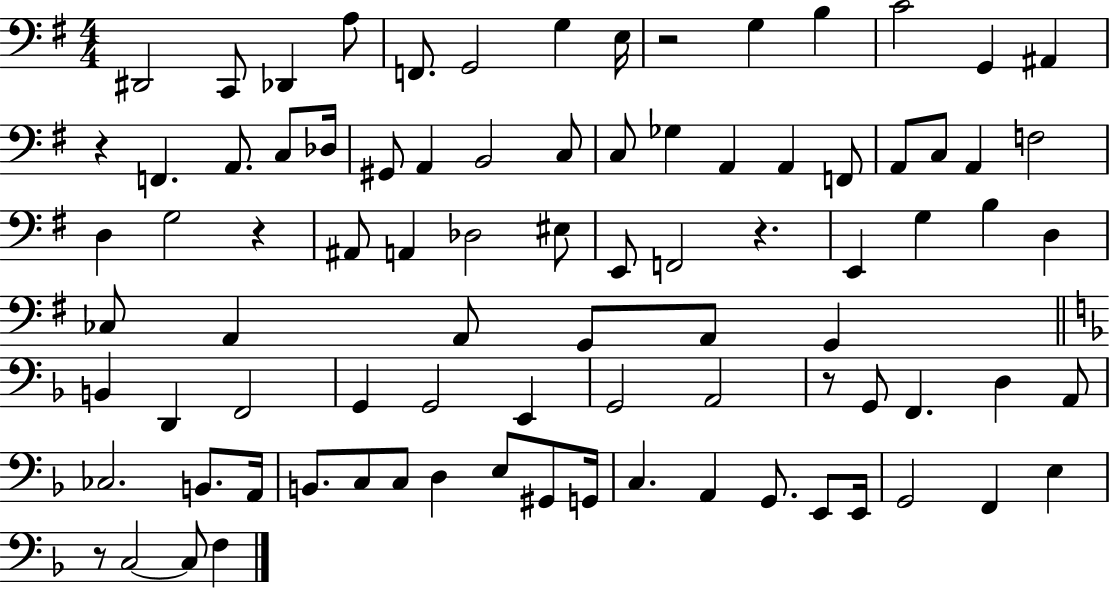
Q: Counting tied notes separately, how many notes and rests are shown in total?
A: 87